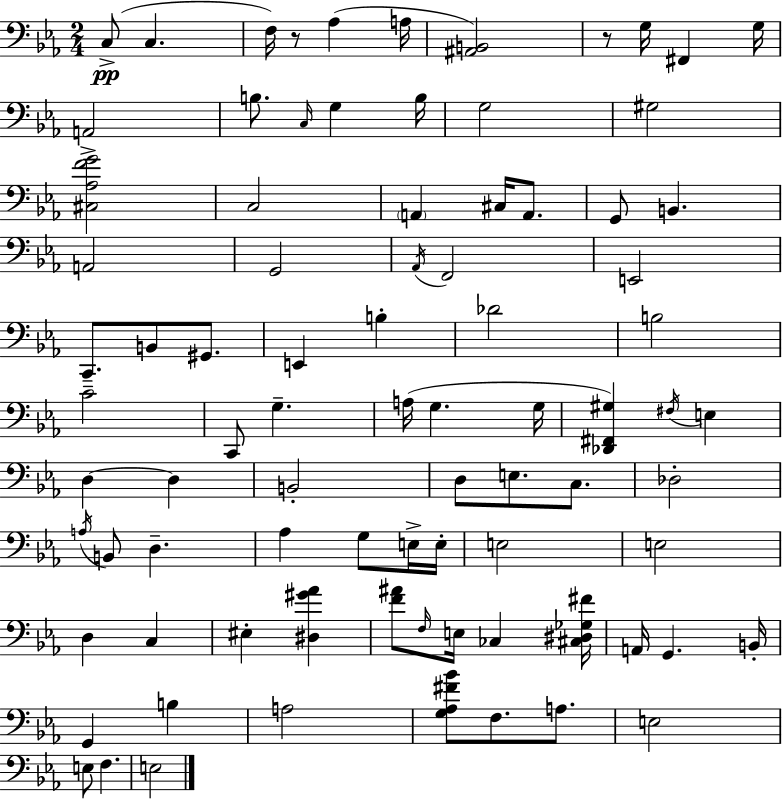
{
  \clef bass
  \numericTimeSignature
  \time 2/4
  \key ees \major
  c8->(\pp c4. | f16) r8 aes4( a16 | <ais, b,>2) | r8 g16 fis,4 g16 | \break a,2-> | b8. \grace { c16 } g4 b16 | g2 | gis2 | \break <cis aes f' g'>2 | c2 | \parenthesize a,4 cis16 a,8. | g,8 b,4. | \break a,2 | g,2 | \acciaccatura { aes,16 } f,2 | e,2 | \break c,8.-- b,8 gis,8. | e,4 b4-. | des'2 | b2 | \break c'2-- | c,8 g4.-- | a16( g4. g16 | <des, fis, gis>4) \acciaccatura { fis16 } e4 | \break d4~ d4 | b,2-. | d8 e8. c8. | des2-. | \break \acciaccatura { a16 } b,8 d4.-- | aes4 g8 e16-> e16-. | e2 | e2 | \break d4 c4 | eis4-. <dis gis' aes'>4 | <f' ais'>8 \grace { f16 } e16 ces4 <cis dis ges fis'>16 | a,16 g,4. b,16-. | \break g,4 b4 | a2 | <g aes fis' bes'>8 f8. a8. | e2 | \break e8 f4. | e2 | \bar "|."
}